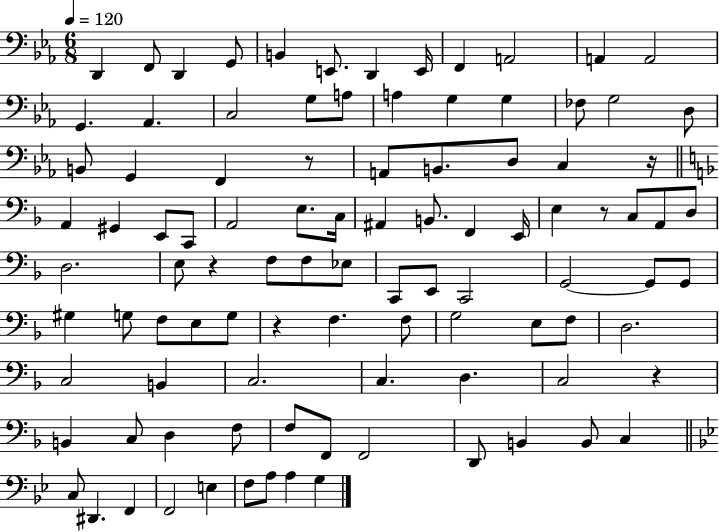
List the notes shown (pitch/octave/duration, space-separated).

D2/q F2/e D2/q G2/e B2/q E2/e. D2/q E2/s F2/q A2/h A2/q A2/h G2/q. Ab2/q. C3/h G3/e A3/e A3/q G3/q G3/q Fb3/e G3/h D3/e B2/e G2/q F2/q R/e A2/e B2/e. D3/e C3/q R/s A2/q G#2/q E2/e C2/e A2/h E3/e. C3/s A#2/q B2/e. F2/q E2/s E3/q R/e C3/e A2/e D3/e D3/h. E3/e R/q F3/e F3/e Eb3/e C2/e E2/e C2/h G2/h G2/e G2/e G#3/q G3/e F3/e E3/e G3/e R/q F3/q. F3/e G3/h E3/e F3/e D3/h. C3/h B2/q C3/h. C3/q. D3/q. C3/h R/q B2/q C3/e D3/q F3/e F3/e F2/e F2/h D2/e B2/q B2/e C3/q C3/e D#2/q. F2/q F2/h E3/q F3/e A3/e A3/q G3/q